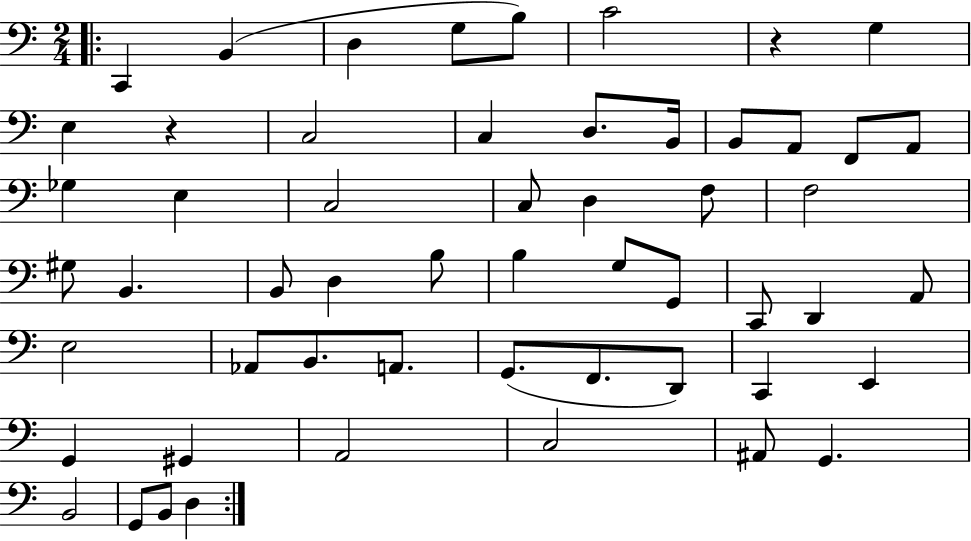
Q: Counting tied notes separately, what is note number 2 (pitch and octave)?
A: B2